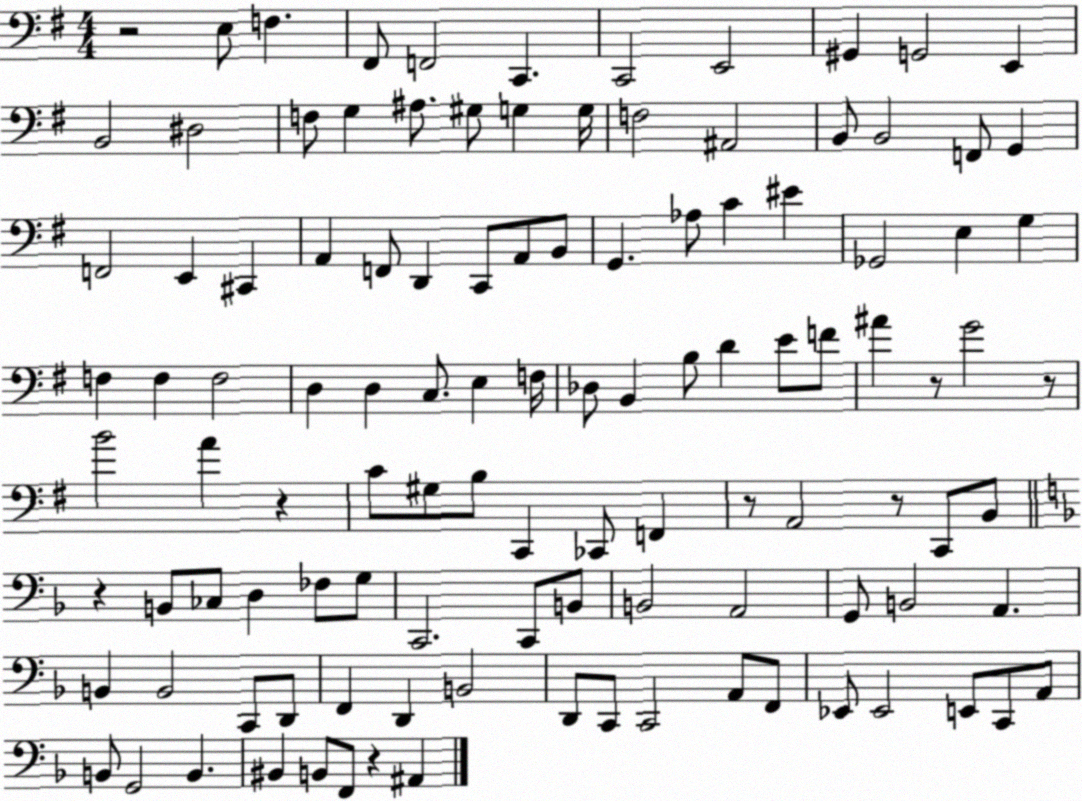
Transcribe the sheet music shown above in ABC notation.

X:1
T:
M:4/4
L:1/8
K:G clef=bass
z4 E, =F,3 | F,, =F,,4 C,,3 | C,,4 E,,4 | ^G,,2 =G,,4 E,,2 |
B,,4 ^D,4 | =F, G,2 ^A,3/2 ^G, =G,2 =G,/2 | =F,4 ^A,,4 | B,, B,,4 =F,, G,,2 |
=F,,4 E,,2 ^C,,2 | A,,2 =F,, D,,2 C,, A,, B,, | G,,3 _A, C2 ^E2 | _G,,4 E,2 =G,2 |
=F,2 =F,2 =F,4 | D,2 D,2 C,3/2 E,2 =F,/2 | _D, B,,2 B, =D2 E =F | ^A2 z G4 z |
B4 A2 z2 | C ^G, B, C,,2 _C,, =F,,2 | z A,,4 z C,, B,, ||
K:Dm clef=bass
z2 =B,, _C, D,2 _F, G, | C,,6 C,, =B,, | =B,,4 A,,4 | G,, =B,,4 A,,3 |
=B,,2 =B,,4 C,, D,, | F,,2 D,,2 =B,,4 | D,, C,, C,,4 A,, F,, | _E,, _E,,4 =E,, C,, A,, |
=B,, G,,4 =B,,3 | ^B,,2 =B,, F,, z2 ^A,,2 |]